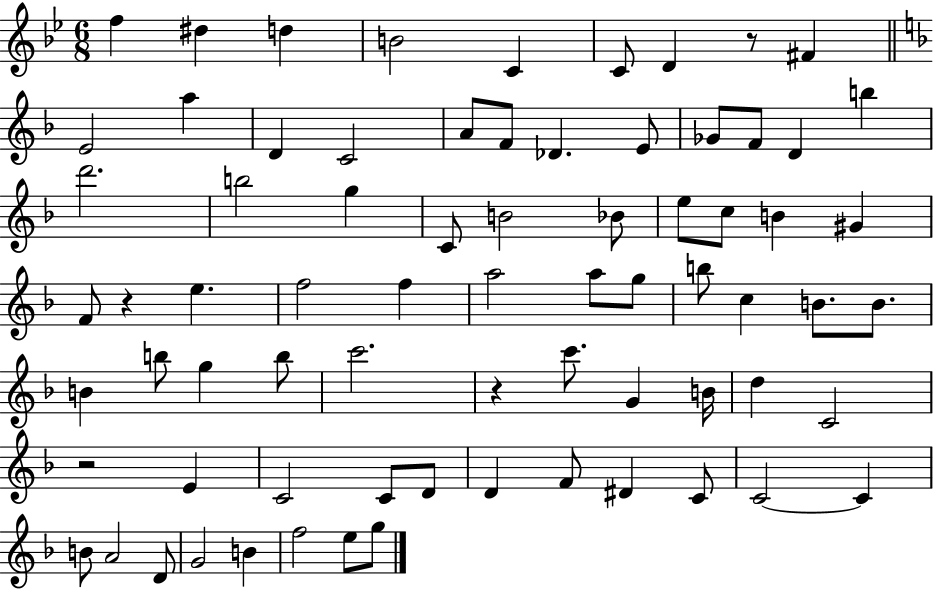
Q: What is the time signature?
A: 6/8